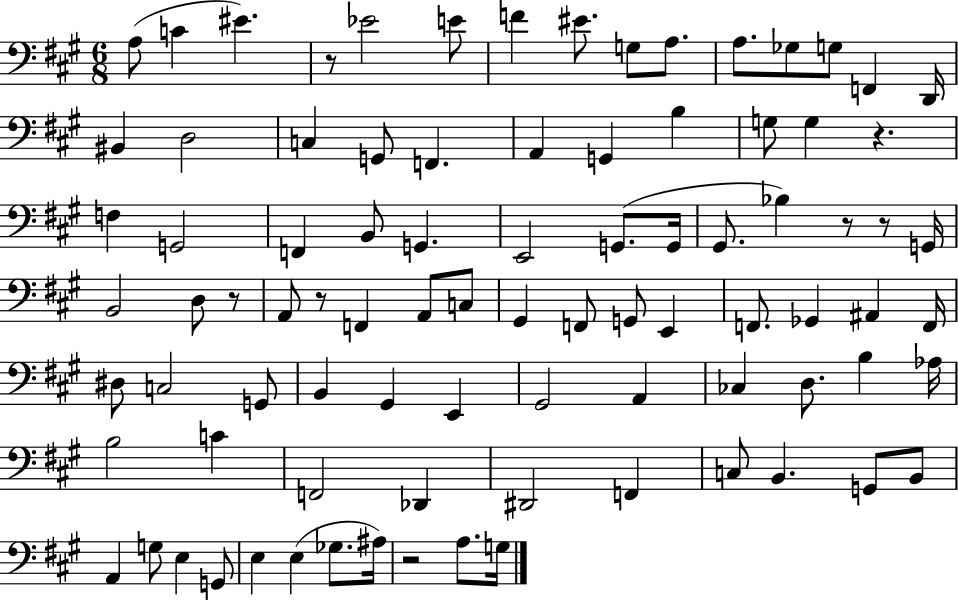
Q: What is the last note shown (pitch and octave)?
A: G3